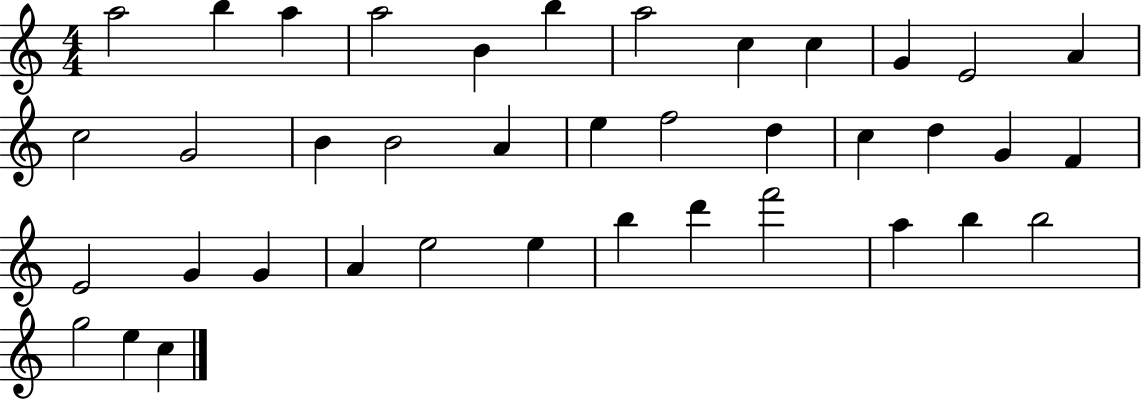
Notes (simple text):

A5/h B5/q A5/q A5/h B4/q B5/q A5/h C5/q C5/q G4/q E4/h A4/q C5/h G4/h B4/q B4/h A4/q E5/q F5/h D5/q C5/q D5/q G4/q F4/q E4/h G4/q G4/q A4/q E5/h E5/q B5/q D6/q F6/h A5/q B5/q B5/h G5/h E5/q C5/q